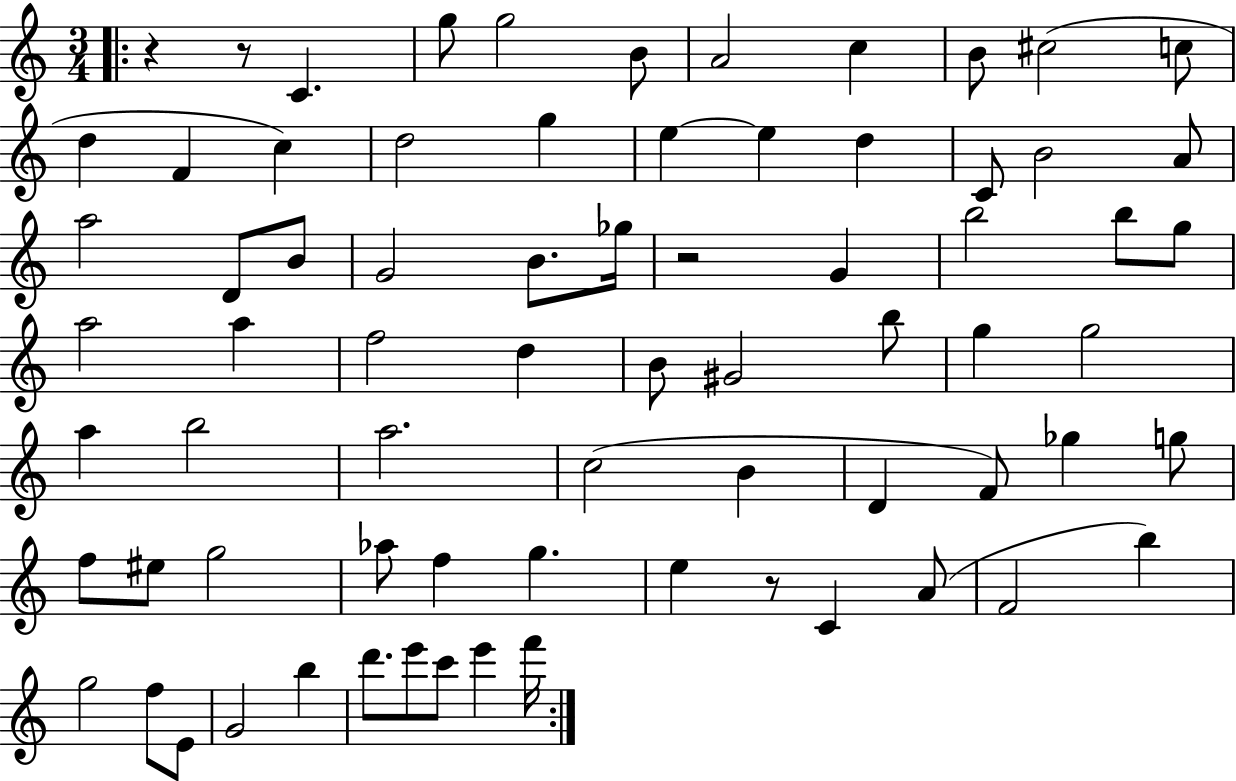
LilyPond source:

{
  \clef treble
  \numericTimeSignature
  \time 3/4
  \key c \major
  \repeat volta 2 { \bar ".|:" r4 r8 c'4. | g''8 g''2 b'8 | a'2 c''4 | b'8 cis''2( c''8 | \break d''4 f'4 c''4) | d''2 g''4 | e''4~ e''4 d''4 | c'8 b'2 a'8 | \break a''2 d'8 b'8 | g'2 b'8. ges''16 | r2 g'4 | b''2 b''8 g''8 | \break a''2 a''4 | f''2 d''4 | b'8 gis'2 b''8 | g''4 g''2 | \break a''4 b''2 | a''2. | c''2( b'4 | d'4 f'8) ges''4 g''8 | \break f''8 eis''8 g''2 | aes''8 f''4 g''4. | e''4 r8 c'4 a'8( | f'2 b''4) | \break g''2 f''8 e'8 | g'2 b''4 | d'''8. e'''8 c'''8 e'''4 f'''16 | }
}